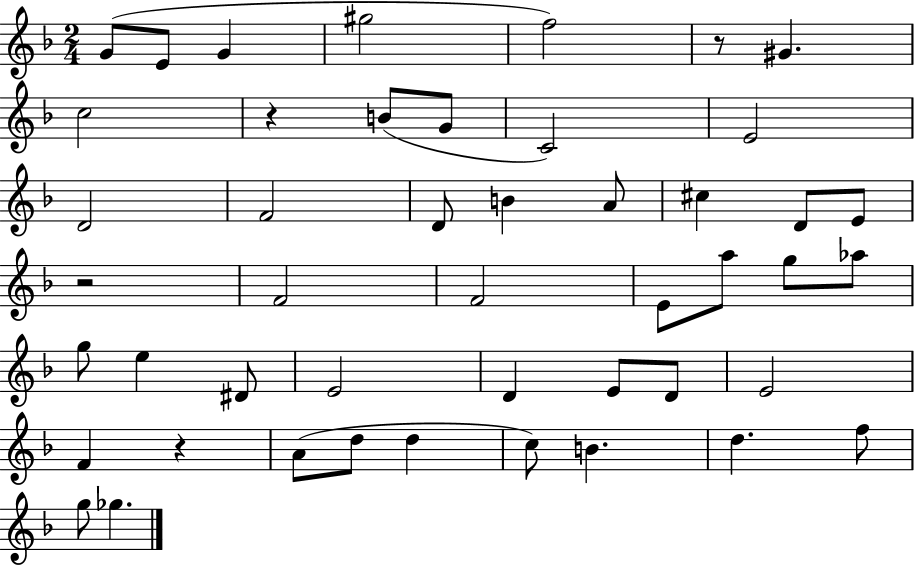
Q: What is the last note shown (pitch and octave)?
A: Gb5